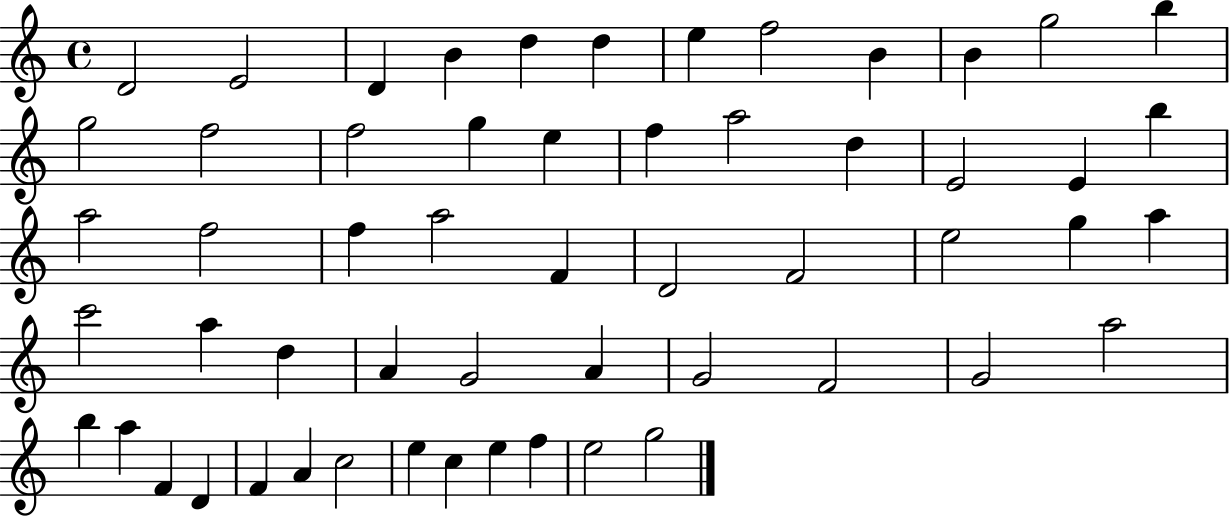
{
  \clef treble
  \time 4/4
  \defaultTimeSignature
  \key c \major
  d'2 e'2 | d'4 b'4 d''4 d''4 | e''4 f''2 b'4 | b'4 g''2 b''4 | \break g''2 f''2 | f''2 g''4 e''4 | f''4 a''2 d''4 | e'2 e'4 b''4 | \break a''2 f''2 | f''4 a''2 f'4 | d'2 f'2 | e''2 g''4 a''4 | \break c'''2 a''4 d''4 | a'4 g'2 a'4 | g'2 f'2 | g'2 a''2 | \break b''4 a''4 f'4 d'4 | f'4 a'4 c''2 | e''4 c''4 e''4 f''4 | e''2 g''2 | \break \bar "|."
}